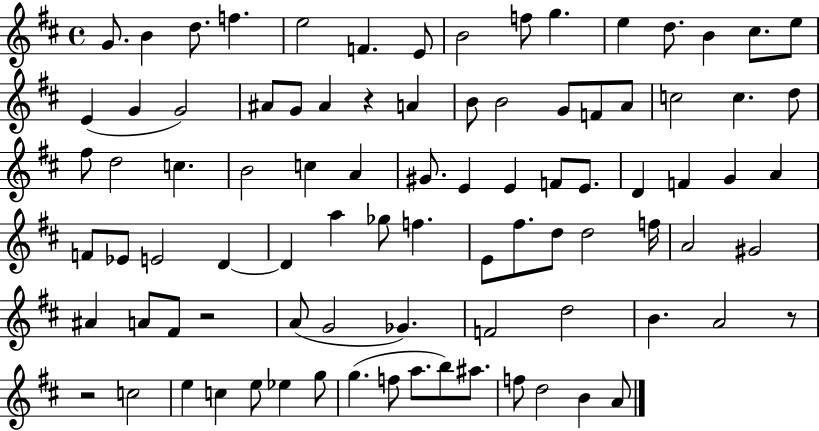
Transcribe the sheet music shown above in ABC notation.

X:1
T:
M:C
L:1/8
K:D
G3/2 B2 d3/2 =f3 | e4 =F3 E | B4 =f g3 | e2 d3/2 B2 c3/2 e |
(E2 G2 G4) | ^A G ^A2 z2 =A2 | B B4 G =F A | =c4 =c3 d |
f d4 =c3 | B4 =c2 A2 | ^G3/2 E2 E2 =F E3/2 | D2 =F2 G2 A2 |
=F _E =E4 D2- | D2 a2 _g =f3 | E f3/2 d d4 =f/2 | A4 ^G4 |
^A2 =A F z4 | (A G4 _G3) | =F4 d4 | B3 A4 z |
z4 =c4 | e2 =c2 e _e2 g | (g3 =f a3/2 b) ^a3/2 | =f d4 B2 A |]